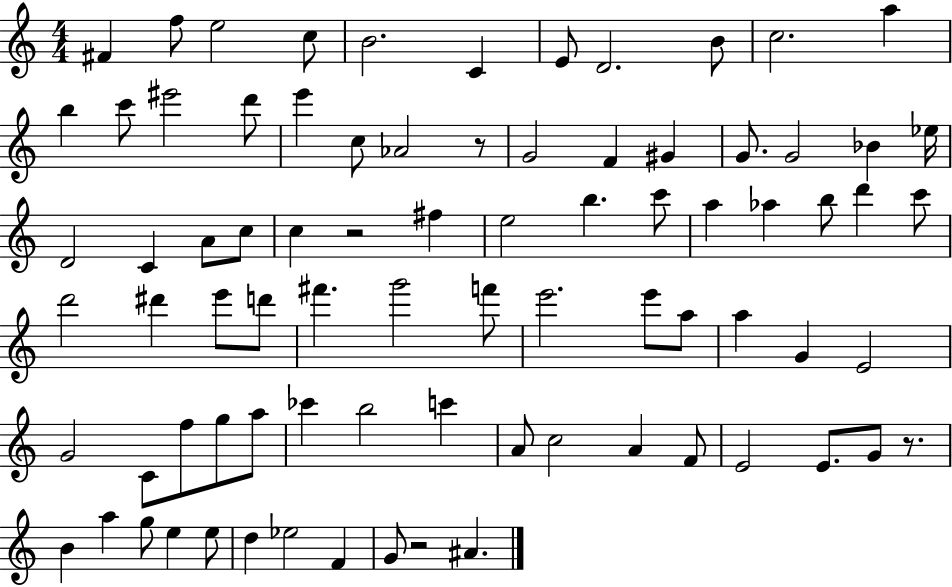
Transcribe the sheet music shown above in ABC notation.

X:1
T:
M:4/4
L:1/8
K:C
^F2 =f e4 c | B6 C2 | E D6 B | c6 a2 |
b2 c' ^e'4 d' | e'2 c _A4 z | G4 F2 ^G2 | G3/2 G4 _B2 _e/2 |
D4 C2 A c | c2 z4 ^f2 | e4 b3 c' | a2 _a2 b d'2 c' |
d'4 ^d'2 e' =d' | ^f'3 g'4 =f' | e'6 e' a | a2 G2 E4 |
G4 C f g a | _c'2 b4 =c'2 | A c4 A2 F | E4 E3/2 G z3/2 |
B2 a2 g e2 e | d2 _e4 F2 | G z4 ^A3 |]